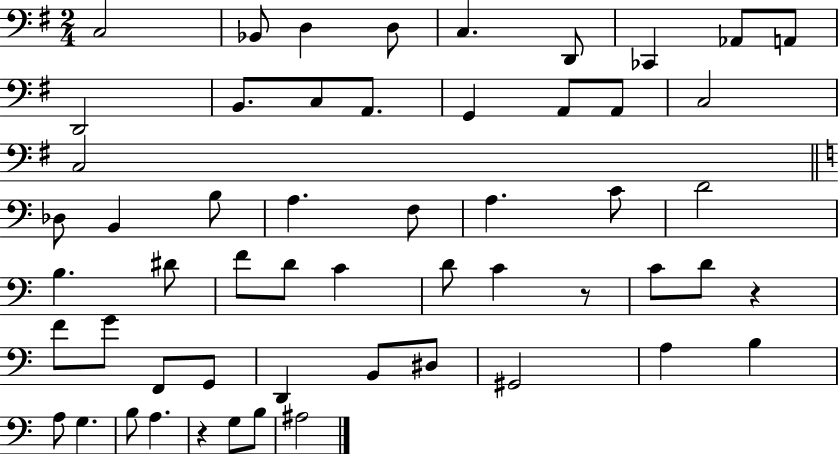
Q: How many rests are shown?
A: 3